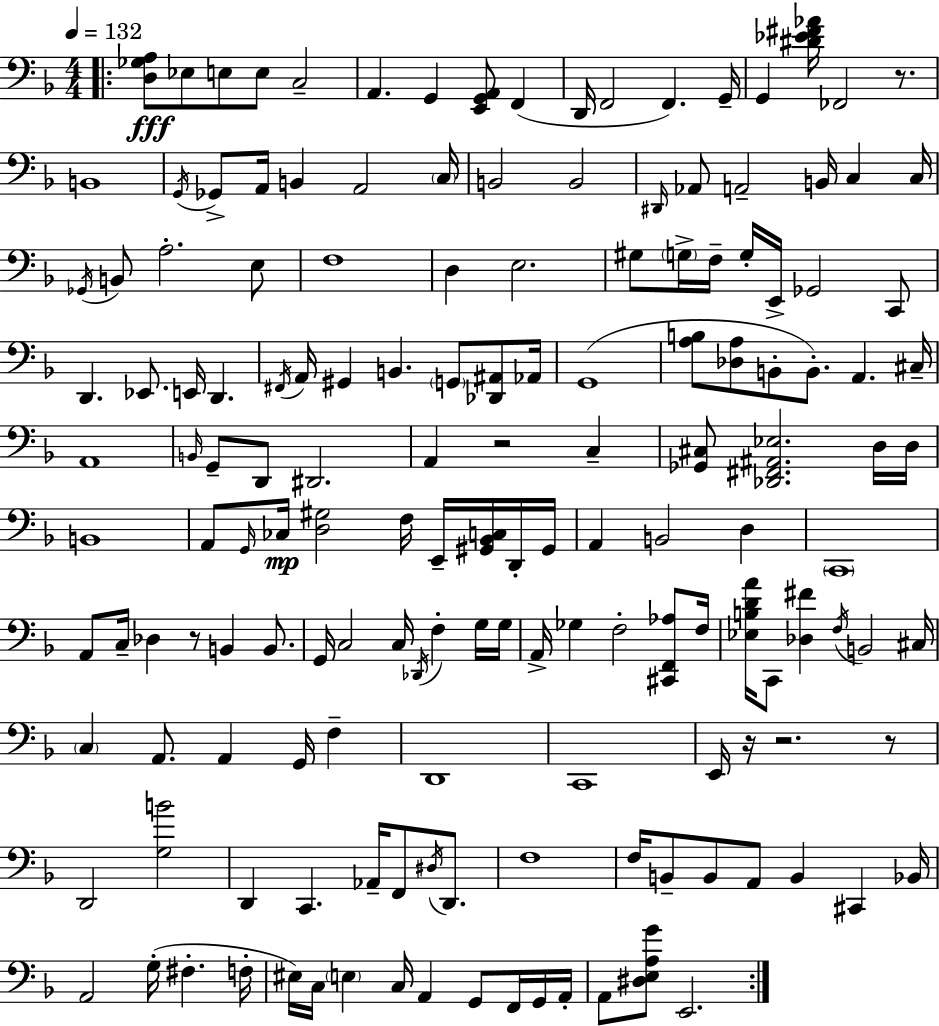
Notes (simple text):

[D3,Gb3,A3]/e Eb3/e E3/e E3/e C3/h A2/q. G2/q [E2,G2,A2]/e F2/q D2/s F2/h F2/q. G2/s G2/q [D#4,Eb4,F#4,Ab4]/s Fb2/h R/e. B2/w {G2/s} Gb2/e A2/s B2/q A2/h C3/s B2/h B2/h {D#2/s} Ab2/e A2/h B2/s C3/q C3/s {Gb2/s} B2/e A3/h. E3/e F3/w D3/q E3/h. G#3/e G3/s F3/s G3/s E2/s Gb2/h C2/e D2/q. Eb2/e. E2/s D2/q. {F#2/s} A2/s G#2/q B2/q. G2/e [Db2,A#2]/e Ab2/s G2/w [A3,B3]/e [Db3,A3]/e B2/e B2/e. A2/q. C#3/s A2/w {B2/s} G2/e D2/e D#2/h. A2/q R/h C3/q [Gb2,C#3]/e [Db2,F#2,A#2,Eb3]/h. D3/s D3/s B2/w A2/e {G2/s} Cb3/s [D3,G#3]/h F3/s E2/s [G#2,Bb2,C3]/s D2/s G#2/s A2/q B2/h D3/q C2/w A2/e C3/s Db3/q R/e B2/q B2/e. G2/s C3/h C3/s {Db2/s} F3/q G3/s G3/s A2/s Gb3/q F3/h [C#2,F2,Ab3]/e F3/s [Eb3,B3,D4,A4]/s C2/e [Db3,F#4]/q {F3/s} B2/h C#3/s C3/q A2/e. A2/q G2/s F3/q D2/w C2/w E2/s R/s R/h. R/e D2/h [G3,B4]/h D2/q C2/q. Ab2/s F2/e {D#3/s} D2/e. F3/w F3/s B2/e B2/e A2/e B2/q C#2/q Bb2/s A2/h G3/s F#3/q. F3/s E#3/s C3/s E3/q C3/s A2/q G2/e F2/s G2/s A2/s A2/e [D#3,E3,A3,G4]/e E2/h.